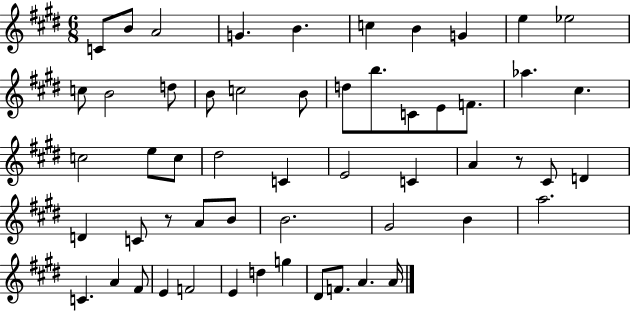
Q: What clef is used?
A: treble